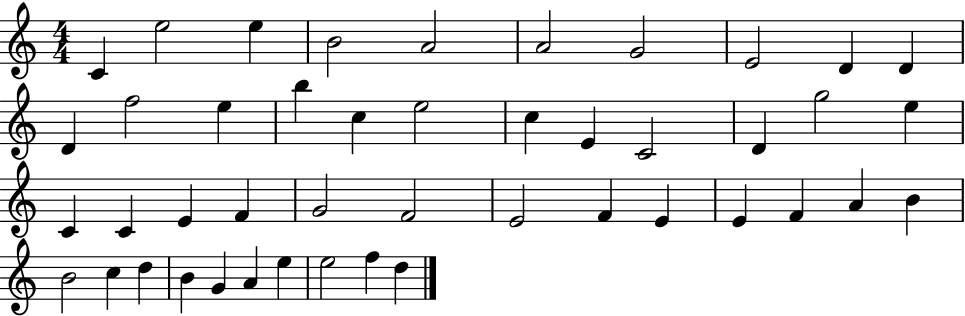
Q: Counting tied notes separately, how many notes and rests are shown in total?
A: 45